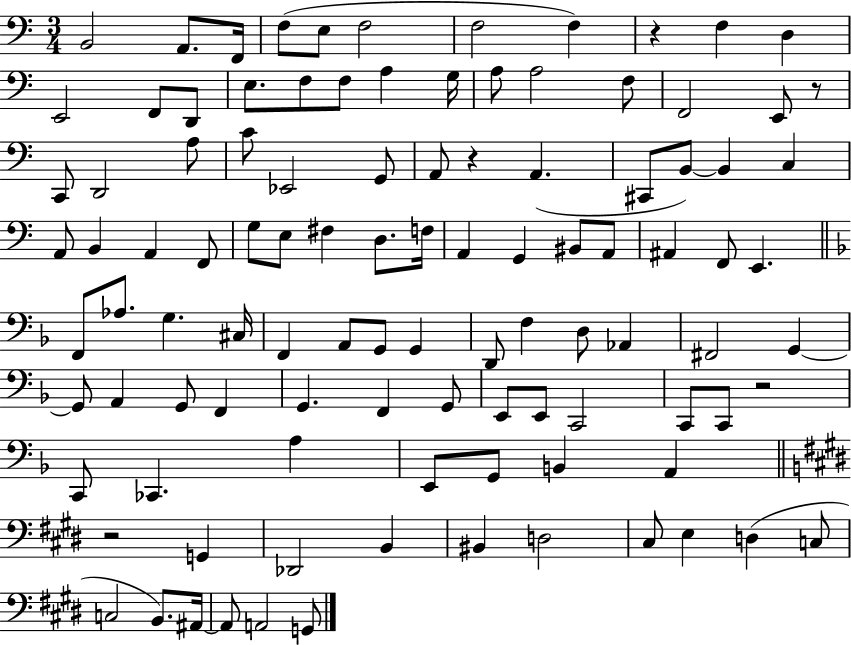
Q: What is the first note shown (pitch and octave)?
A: B2